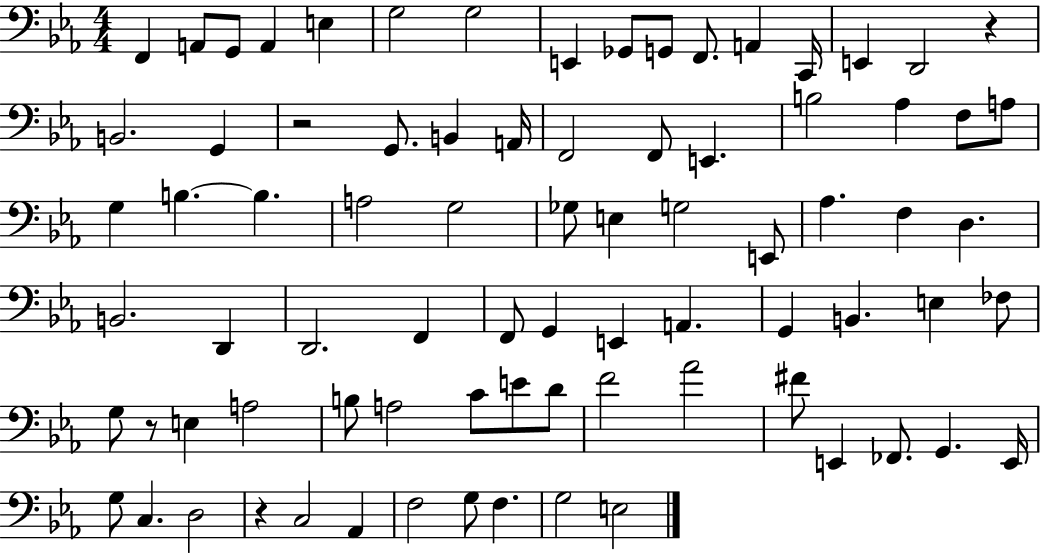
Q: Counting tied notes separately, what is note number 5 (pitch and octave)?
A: E3